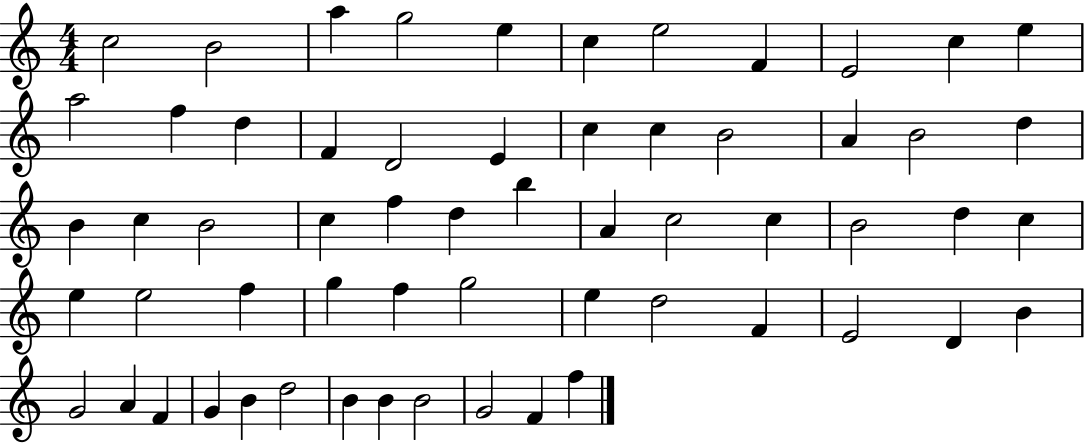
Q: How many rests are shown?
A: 0